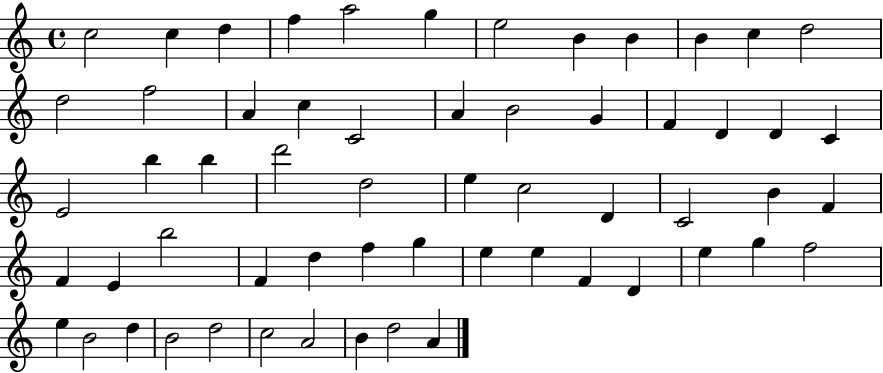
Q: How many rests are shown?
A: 0